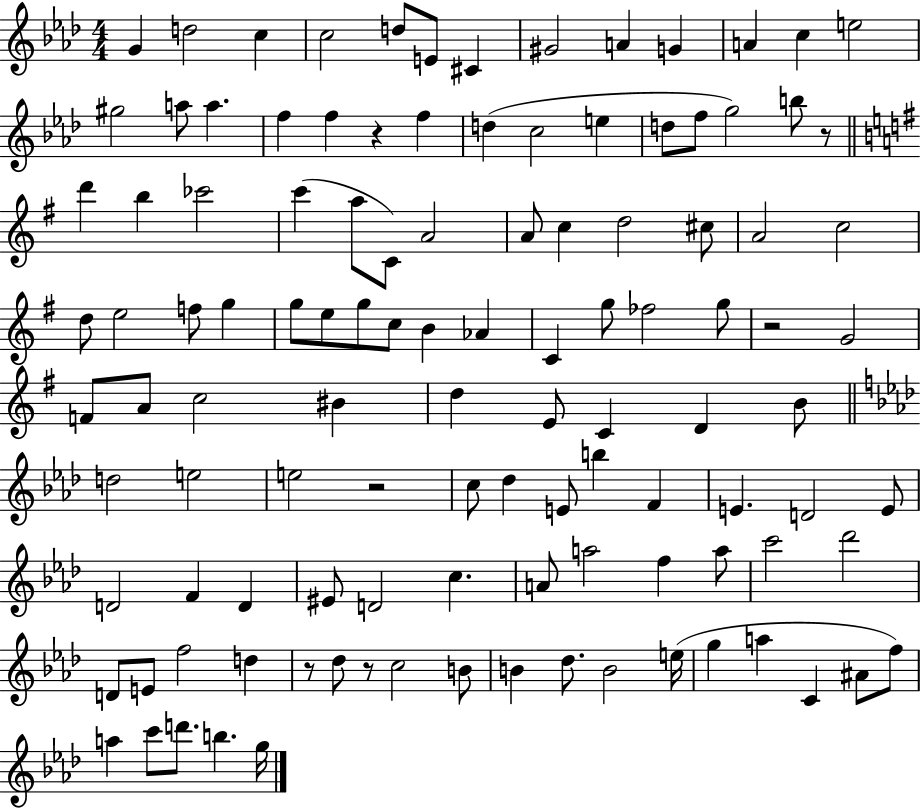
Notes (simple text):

G4/q D5/h C5/q C5/h D5/e E4/e C#4/q G#4/h A4/q G4/q A4/q C5/q E5/h G#5/h A5/e A5/q. F5/q F5/q R/q F5/q D5/q C5/h E5/q D5/e F5/e G5/h B5/e R/e D6/q B5/q Cb6/h C6/q A5/e C4/e A4/h A4/e C5/q D5/h C#5/e A4/h C5/h D5/e E5/h F5/e G5/q G5/e E5/e G5/e C5/e B4/q Ab4/q C4/q G5/e Fb5/h G5/e R/h G4/h F4/e A4/e C5/h B#4/q D5/q E4/e C4/q D4/q B4/e D5/h E5/h E5/h R/h C5/e Db5/q E4/e B5/q F4/q E4/q. D4/h E4/e D4/h F4/q D4/q E#4/e D4/h C5/q. A4/e A5/h F5/q A5/e C6/h Db6/h D4/e E4/e F5/h D5/q R/e Db5/e R/e C5/h B4/e B4/q Db5/e. B4/h E5/s G5/q A5/q C4/q A#4/e F5/e A5/q C6/e D6/e. B5/q. G5/s